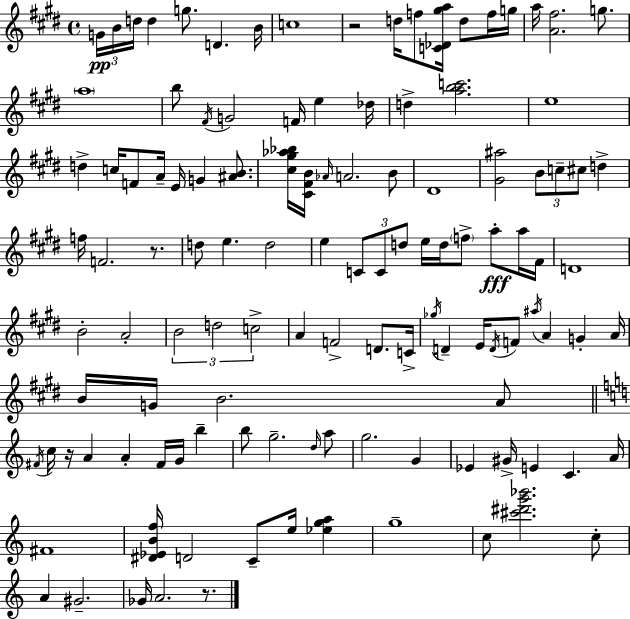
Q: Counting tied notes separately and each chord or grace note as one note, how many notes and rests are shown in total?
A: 119